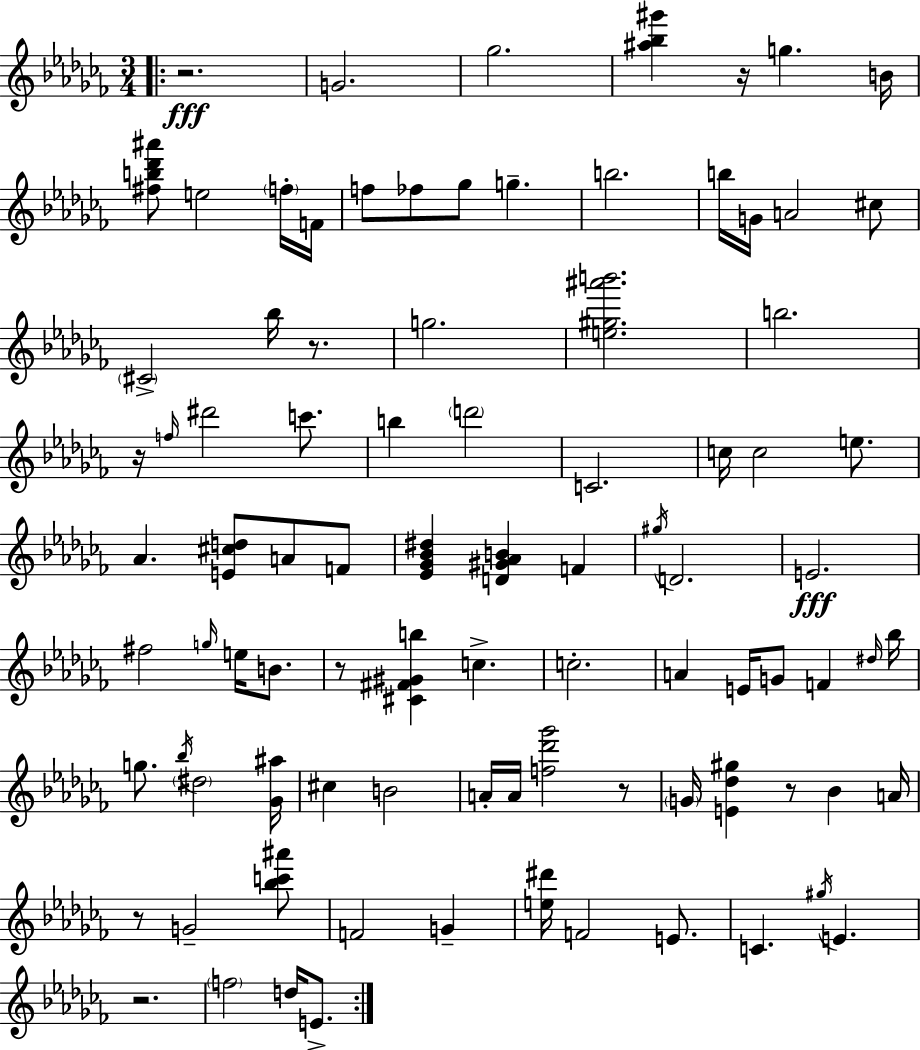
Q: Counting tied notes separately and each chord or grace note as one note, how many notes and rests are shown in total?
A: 90